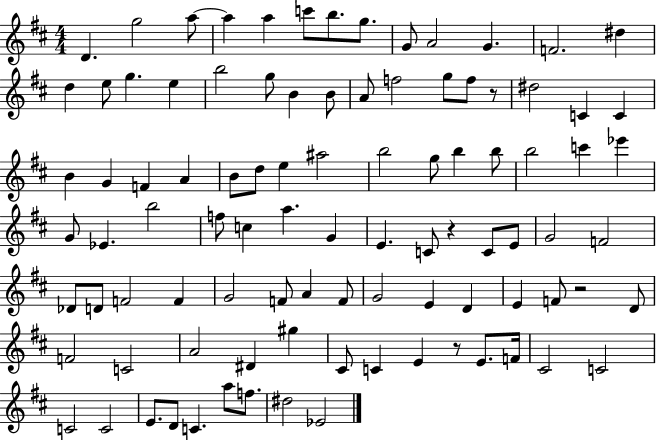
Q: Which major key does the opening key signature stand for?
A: D major